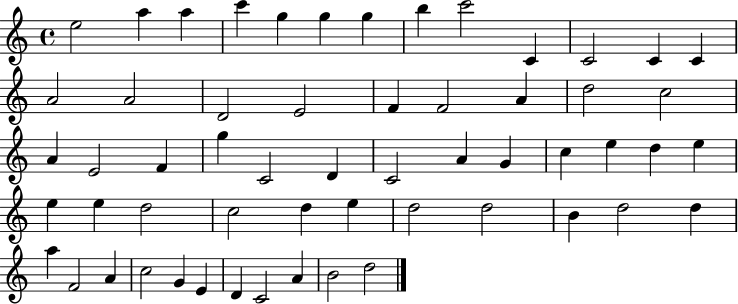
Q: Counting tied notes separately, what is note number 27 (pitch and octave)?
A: C4